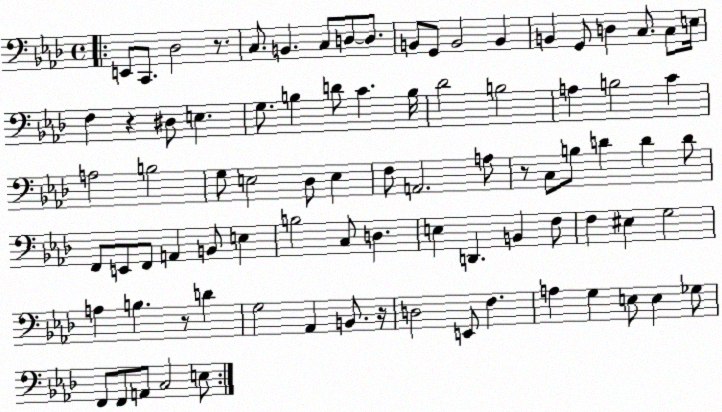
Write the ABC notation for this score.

X:1
T:
M:C
L:1/8
K:Ab clef=bass
|: =E,, C,,3/2 D,4 z3/2 | C,3/2 =B,,3 C, =D,- =D,3/2 | =B,, G,, =B,,4 =B,,2 | =B,,2 G,, =D,2 C,3/2 C, =E,/2 |
F,2 z2 ^D, =E,3 | G,3/2 =B,2 =D C3 =B,/2 | D4 =B,4 | =A,2 =B,4 C2 |
=A,4 =B,4 | G, =E,4 D, =E,2 | F, =A,,6 =A, | z C, =B, =D2 =D2 =D |
F,, =E,, F,, =A,,2 =B,, =E,2 | =B,4 C, =D,3 | =E,2 =D,,3 =B,,2 F, | F,2 ^E,2 G,4 |
=A,2 =B,3 z =D2 | G,4 A,,2 =B,,3/2 z/2 | =D,4 =E,, F,3 | =A,2 G,2 =E, =E,2 _G, |
F,, F,, =A,, C,4 =E, :|